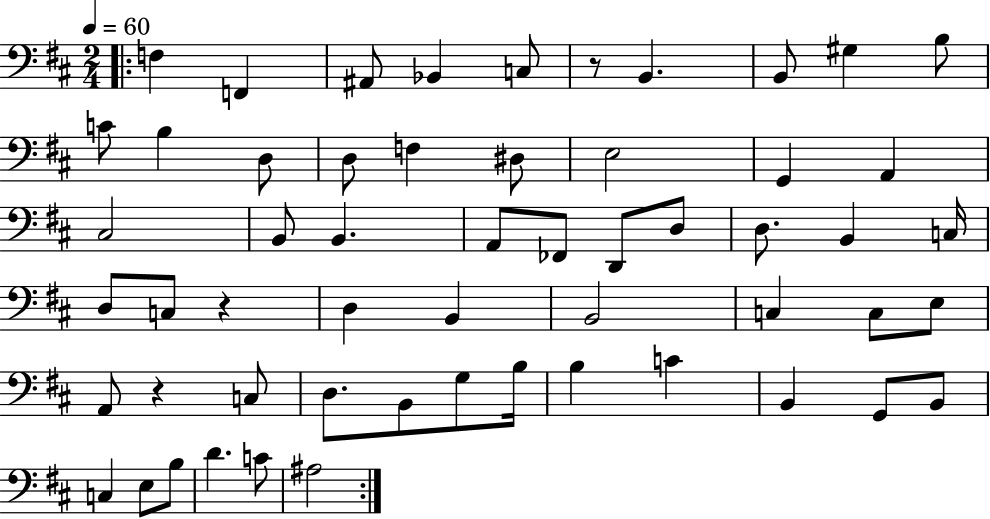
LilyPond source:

{
  \clef bass
  \numericTimeSignature
  \time 2/4
  \key d \major
  \tempo 4 = 60
  \repeat volta 2 { \bar ".|:" f4 f,4 | ais,8 bes,4 c8 | r8 b,4. | b,8 gis4 b8 | \break c'8 b4 d8 | d8 f4 dis8 | e2 | g,4 a,4 | \break cis2 | b,8 b,4. | a,8 fes,8 d,8 d8 | d8. b,4 c16 | \break d8 c8 r4 | d4 b,4 | b,2 | c4 c8 e8 | \break a,8 r4 c8 | d8. b,8 g8 b16 | b4 c'4 | b,4 g,8 b,8 | \break c4 e8 b8 | d'4. c'8 | ais2 | }
}